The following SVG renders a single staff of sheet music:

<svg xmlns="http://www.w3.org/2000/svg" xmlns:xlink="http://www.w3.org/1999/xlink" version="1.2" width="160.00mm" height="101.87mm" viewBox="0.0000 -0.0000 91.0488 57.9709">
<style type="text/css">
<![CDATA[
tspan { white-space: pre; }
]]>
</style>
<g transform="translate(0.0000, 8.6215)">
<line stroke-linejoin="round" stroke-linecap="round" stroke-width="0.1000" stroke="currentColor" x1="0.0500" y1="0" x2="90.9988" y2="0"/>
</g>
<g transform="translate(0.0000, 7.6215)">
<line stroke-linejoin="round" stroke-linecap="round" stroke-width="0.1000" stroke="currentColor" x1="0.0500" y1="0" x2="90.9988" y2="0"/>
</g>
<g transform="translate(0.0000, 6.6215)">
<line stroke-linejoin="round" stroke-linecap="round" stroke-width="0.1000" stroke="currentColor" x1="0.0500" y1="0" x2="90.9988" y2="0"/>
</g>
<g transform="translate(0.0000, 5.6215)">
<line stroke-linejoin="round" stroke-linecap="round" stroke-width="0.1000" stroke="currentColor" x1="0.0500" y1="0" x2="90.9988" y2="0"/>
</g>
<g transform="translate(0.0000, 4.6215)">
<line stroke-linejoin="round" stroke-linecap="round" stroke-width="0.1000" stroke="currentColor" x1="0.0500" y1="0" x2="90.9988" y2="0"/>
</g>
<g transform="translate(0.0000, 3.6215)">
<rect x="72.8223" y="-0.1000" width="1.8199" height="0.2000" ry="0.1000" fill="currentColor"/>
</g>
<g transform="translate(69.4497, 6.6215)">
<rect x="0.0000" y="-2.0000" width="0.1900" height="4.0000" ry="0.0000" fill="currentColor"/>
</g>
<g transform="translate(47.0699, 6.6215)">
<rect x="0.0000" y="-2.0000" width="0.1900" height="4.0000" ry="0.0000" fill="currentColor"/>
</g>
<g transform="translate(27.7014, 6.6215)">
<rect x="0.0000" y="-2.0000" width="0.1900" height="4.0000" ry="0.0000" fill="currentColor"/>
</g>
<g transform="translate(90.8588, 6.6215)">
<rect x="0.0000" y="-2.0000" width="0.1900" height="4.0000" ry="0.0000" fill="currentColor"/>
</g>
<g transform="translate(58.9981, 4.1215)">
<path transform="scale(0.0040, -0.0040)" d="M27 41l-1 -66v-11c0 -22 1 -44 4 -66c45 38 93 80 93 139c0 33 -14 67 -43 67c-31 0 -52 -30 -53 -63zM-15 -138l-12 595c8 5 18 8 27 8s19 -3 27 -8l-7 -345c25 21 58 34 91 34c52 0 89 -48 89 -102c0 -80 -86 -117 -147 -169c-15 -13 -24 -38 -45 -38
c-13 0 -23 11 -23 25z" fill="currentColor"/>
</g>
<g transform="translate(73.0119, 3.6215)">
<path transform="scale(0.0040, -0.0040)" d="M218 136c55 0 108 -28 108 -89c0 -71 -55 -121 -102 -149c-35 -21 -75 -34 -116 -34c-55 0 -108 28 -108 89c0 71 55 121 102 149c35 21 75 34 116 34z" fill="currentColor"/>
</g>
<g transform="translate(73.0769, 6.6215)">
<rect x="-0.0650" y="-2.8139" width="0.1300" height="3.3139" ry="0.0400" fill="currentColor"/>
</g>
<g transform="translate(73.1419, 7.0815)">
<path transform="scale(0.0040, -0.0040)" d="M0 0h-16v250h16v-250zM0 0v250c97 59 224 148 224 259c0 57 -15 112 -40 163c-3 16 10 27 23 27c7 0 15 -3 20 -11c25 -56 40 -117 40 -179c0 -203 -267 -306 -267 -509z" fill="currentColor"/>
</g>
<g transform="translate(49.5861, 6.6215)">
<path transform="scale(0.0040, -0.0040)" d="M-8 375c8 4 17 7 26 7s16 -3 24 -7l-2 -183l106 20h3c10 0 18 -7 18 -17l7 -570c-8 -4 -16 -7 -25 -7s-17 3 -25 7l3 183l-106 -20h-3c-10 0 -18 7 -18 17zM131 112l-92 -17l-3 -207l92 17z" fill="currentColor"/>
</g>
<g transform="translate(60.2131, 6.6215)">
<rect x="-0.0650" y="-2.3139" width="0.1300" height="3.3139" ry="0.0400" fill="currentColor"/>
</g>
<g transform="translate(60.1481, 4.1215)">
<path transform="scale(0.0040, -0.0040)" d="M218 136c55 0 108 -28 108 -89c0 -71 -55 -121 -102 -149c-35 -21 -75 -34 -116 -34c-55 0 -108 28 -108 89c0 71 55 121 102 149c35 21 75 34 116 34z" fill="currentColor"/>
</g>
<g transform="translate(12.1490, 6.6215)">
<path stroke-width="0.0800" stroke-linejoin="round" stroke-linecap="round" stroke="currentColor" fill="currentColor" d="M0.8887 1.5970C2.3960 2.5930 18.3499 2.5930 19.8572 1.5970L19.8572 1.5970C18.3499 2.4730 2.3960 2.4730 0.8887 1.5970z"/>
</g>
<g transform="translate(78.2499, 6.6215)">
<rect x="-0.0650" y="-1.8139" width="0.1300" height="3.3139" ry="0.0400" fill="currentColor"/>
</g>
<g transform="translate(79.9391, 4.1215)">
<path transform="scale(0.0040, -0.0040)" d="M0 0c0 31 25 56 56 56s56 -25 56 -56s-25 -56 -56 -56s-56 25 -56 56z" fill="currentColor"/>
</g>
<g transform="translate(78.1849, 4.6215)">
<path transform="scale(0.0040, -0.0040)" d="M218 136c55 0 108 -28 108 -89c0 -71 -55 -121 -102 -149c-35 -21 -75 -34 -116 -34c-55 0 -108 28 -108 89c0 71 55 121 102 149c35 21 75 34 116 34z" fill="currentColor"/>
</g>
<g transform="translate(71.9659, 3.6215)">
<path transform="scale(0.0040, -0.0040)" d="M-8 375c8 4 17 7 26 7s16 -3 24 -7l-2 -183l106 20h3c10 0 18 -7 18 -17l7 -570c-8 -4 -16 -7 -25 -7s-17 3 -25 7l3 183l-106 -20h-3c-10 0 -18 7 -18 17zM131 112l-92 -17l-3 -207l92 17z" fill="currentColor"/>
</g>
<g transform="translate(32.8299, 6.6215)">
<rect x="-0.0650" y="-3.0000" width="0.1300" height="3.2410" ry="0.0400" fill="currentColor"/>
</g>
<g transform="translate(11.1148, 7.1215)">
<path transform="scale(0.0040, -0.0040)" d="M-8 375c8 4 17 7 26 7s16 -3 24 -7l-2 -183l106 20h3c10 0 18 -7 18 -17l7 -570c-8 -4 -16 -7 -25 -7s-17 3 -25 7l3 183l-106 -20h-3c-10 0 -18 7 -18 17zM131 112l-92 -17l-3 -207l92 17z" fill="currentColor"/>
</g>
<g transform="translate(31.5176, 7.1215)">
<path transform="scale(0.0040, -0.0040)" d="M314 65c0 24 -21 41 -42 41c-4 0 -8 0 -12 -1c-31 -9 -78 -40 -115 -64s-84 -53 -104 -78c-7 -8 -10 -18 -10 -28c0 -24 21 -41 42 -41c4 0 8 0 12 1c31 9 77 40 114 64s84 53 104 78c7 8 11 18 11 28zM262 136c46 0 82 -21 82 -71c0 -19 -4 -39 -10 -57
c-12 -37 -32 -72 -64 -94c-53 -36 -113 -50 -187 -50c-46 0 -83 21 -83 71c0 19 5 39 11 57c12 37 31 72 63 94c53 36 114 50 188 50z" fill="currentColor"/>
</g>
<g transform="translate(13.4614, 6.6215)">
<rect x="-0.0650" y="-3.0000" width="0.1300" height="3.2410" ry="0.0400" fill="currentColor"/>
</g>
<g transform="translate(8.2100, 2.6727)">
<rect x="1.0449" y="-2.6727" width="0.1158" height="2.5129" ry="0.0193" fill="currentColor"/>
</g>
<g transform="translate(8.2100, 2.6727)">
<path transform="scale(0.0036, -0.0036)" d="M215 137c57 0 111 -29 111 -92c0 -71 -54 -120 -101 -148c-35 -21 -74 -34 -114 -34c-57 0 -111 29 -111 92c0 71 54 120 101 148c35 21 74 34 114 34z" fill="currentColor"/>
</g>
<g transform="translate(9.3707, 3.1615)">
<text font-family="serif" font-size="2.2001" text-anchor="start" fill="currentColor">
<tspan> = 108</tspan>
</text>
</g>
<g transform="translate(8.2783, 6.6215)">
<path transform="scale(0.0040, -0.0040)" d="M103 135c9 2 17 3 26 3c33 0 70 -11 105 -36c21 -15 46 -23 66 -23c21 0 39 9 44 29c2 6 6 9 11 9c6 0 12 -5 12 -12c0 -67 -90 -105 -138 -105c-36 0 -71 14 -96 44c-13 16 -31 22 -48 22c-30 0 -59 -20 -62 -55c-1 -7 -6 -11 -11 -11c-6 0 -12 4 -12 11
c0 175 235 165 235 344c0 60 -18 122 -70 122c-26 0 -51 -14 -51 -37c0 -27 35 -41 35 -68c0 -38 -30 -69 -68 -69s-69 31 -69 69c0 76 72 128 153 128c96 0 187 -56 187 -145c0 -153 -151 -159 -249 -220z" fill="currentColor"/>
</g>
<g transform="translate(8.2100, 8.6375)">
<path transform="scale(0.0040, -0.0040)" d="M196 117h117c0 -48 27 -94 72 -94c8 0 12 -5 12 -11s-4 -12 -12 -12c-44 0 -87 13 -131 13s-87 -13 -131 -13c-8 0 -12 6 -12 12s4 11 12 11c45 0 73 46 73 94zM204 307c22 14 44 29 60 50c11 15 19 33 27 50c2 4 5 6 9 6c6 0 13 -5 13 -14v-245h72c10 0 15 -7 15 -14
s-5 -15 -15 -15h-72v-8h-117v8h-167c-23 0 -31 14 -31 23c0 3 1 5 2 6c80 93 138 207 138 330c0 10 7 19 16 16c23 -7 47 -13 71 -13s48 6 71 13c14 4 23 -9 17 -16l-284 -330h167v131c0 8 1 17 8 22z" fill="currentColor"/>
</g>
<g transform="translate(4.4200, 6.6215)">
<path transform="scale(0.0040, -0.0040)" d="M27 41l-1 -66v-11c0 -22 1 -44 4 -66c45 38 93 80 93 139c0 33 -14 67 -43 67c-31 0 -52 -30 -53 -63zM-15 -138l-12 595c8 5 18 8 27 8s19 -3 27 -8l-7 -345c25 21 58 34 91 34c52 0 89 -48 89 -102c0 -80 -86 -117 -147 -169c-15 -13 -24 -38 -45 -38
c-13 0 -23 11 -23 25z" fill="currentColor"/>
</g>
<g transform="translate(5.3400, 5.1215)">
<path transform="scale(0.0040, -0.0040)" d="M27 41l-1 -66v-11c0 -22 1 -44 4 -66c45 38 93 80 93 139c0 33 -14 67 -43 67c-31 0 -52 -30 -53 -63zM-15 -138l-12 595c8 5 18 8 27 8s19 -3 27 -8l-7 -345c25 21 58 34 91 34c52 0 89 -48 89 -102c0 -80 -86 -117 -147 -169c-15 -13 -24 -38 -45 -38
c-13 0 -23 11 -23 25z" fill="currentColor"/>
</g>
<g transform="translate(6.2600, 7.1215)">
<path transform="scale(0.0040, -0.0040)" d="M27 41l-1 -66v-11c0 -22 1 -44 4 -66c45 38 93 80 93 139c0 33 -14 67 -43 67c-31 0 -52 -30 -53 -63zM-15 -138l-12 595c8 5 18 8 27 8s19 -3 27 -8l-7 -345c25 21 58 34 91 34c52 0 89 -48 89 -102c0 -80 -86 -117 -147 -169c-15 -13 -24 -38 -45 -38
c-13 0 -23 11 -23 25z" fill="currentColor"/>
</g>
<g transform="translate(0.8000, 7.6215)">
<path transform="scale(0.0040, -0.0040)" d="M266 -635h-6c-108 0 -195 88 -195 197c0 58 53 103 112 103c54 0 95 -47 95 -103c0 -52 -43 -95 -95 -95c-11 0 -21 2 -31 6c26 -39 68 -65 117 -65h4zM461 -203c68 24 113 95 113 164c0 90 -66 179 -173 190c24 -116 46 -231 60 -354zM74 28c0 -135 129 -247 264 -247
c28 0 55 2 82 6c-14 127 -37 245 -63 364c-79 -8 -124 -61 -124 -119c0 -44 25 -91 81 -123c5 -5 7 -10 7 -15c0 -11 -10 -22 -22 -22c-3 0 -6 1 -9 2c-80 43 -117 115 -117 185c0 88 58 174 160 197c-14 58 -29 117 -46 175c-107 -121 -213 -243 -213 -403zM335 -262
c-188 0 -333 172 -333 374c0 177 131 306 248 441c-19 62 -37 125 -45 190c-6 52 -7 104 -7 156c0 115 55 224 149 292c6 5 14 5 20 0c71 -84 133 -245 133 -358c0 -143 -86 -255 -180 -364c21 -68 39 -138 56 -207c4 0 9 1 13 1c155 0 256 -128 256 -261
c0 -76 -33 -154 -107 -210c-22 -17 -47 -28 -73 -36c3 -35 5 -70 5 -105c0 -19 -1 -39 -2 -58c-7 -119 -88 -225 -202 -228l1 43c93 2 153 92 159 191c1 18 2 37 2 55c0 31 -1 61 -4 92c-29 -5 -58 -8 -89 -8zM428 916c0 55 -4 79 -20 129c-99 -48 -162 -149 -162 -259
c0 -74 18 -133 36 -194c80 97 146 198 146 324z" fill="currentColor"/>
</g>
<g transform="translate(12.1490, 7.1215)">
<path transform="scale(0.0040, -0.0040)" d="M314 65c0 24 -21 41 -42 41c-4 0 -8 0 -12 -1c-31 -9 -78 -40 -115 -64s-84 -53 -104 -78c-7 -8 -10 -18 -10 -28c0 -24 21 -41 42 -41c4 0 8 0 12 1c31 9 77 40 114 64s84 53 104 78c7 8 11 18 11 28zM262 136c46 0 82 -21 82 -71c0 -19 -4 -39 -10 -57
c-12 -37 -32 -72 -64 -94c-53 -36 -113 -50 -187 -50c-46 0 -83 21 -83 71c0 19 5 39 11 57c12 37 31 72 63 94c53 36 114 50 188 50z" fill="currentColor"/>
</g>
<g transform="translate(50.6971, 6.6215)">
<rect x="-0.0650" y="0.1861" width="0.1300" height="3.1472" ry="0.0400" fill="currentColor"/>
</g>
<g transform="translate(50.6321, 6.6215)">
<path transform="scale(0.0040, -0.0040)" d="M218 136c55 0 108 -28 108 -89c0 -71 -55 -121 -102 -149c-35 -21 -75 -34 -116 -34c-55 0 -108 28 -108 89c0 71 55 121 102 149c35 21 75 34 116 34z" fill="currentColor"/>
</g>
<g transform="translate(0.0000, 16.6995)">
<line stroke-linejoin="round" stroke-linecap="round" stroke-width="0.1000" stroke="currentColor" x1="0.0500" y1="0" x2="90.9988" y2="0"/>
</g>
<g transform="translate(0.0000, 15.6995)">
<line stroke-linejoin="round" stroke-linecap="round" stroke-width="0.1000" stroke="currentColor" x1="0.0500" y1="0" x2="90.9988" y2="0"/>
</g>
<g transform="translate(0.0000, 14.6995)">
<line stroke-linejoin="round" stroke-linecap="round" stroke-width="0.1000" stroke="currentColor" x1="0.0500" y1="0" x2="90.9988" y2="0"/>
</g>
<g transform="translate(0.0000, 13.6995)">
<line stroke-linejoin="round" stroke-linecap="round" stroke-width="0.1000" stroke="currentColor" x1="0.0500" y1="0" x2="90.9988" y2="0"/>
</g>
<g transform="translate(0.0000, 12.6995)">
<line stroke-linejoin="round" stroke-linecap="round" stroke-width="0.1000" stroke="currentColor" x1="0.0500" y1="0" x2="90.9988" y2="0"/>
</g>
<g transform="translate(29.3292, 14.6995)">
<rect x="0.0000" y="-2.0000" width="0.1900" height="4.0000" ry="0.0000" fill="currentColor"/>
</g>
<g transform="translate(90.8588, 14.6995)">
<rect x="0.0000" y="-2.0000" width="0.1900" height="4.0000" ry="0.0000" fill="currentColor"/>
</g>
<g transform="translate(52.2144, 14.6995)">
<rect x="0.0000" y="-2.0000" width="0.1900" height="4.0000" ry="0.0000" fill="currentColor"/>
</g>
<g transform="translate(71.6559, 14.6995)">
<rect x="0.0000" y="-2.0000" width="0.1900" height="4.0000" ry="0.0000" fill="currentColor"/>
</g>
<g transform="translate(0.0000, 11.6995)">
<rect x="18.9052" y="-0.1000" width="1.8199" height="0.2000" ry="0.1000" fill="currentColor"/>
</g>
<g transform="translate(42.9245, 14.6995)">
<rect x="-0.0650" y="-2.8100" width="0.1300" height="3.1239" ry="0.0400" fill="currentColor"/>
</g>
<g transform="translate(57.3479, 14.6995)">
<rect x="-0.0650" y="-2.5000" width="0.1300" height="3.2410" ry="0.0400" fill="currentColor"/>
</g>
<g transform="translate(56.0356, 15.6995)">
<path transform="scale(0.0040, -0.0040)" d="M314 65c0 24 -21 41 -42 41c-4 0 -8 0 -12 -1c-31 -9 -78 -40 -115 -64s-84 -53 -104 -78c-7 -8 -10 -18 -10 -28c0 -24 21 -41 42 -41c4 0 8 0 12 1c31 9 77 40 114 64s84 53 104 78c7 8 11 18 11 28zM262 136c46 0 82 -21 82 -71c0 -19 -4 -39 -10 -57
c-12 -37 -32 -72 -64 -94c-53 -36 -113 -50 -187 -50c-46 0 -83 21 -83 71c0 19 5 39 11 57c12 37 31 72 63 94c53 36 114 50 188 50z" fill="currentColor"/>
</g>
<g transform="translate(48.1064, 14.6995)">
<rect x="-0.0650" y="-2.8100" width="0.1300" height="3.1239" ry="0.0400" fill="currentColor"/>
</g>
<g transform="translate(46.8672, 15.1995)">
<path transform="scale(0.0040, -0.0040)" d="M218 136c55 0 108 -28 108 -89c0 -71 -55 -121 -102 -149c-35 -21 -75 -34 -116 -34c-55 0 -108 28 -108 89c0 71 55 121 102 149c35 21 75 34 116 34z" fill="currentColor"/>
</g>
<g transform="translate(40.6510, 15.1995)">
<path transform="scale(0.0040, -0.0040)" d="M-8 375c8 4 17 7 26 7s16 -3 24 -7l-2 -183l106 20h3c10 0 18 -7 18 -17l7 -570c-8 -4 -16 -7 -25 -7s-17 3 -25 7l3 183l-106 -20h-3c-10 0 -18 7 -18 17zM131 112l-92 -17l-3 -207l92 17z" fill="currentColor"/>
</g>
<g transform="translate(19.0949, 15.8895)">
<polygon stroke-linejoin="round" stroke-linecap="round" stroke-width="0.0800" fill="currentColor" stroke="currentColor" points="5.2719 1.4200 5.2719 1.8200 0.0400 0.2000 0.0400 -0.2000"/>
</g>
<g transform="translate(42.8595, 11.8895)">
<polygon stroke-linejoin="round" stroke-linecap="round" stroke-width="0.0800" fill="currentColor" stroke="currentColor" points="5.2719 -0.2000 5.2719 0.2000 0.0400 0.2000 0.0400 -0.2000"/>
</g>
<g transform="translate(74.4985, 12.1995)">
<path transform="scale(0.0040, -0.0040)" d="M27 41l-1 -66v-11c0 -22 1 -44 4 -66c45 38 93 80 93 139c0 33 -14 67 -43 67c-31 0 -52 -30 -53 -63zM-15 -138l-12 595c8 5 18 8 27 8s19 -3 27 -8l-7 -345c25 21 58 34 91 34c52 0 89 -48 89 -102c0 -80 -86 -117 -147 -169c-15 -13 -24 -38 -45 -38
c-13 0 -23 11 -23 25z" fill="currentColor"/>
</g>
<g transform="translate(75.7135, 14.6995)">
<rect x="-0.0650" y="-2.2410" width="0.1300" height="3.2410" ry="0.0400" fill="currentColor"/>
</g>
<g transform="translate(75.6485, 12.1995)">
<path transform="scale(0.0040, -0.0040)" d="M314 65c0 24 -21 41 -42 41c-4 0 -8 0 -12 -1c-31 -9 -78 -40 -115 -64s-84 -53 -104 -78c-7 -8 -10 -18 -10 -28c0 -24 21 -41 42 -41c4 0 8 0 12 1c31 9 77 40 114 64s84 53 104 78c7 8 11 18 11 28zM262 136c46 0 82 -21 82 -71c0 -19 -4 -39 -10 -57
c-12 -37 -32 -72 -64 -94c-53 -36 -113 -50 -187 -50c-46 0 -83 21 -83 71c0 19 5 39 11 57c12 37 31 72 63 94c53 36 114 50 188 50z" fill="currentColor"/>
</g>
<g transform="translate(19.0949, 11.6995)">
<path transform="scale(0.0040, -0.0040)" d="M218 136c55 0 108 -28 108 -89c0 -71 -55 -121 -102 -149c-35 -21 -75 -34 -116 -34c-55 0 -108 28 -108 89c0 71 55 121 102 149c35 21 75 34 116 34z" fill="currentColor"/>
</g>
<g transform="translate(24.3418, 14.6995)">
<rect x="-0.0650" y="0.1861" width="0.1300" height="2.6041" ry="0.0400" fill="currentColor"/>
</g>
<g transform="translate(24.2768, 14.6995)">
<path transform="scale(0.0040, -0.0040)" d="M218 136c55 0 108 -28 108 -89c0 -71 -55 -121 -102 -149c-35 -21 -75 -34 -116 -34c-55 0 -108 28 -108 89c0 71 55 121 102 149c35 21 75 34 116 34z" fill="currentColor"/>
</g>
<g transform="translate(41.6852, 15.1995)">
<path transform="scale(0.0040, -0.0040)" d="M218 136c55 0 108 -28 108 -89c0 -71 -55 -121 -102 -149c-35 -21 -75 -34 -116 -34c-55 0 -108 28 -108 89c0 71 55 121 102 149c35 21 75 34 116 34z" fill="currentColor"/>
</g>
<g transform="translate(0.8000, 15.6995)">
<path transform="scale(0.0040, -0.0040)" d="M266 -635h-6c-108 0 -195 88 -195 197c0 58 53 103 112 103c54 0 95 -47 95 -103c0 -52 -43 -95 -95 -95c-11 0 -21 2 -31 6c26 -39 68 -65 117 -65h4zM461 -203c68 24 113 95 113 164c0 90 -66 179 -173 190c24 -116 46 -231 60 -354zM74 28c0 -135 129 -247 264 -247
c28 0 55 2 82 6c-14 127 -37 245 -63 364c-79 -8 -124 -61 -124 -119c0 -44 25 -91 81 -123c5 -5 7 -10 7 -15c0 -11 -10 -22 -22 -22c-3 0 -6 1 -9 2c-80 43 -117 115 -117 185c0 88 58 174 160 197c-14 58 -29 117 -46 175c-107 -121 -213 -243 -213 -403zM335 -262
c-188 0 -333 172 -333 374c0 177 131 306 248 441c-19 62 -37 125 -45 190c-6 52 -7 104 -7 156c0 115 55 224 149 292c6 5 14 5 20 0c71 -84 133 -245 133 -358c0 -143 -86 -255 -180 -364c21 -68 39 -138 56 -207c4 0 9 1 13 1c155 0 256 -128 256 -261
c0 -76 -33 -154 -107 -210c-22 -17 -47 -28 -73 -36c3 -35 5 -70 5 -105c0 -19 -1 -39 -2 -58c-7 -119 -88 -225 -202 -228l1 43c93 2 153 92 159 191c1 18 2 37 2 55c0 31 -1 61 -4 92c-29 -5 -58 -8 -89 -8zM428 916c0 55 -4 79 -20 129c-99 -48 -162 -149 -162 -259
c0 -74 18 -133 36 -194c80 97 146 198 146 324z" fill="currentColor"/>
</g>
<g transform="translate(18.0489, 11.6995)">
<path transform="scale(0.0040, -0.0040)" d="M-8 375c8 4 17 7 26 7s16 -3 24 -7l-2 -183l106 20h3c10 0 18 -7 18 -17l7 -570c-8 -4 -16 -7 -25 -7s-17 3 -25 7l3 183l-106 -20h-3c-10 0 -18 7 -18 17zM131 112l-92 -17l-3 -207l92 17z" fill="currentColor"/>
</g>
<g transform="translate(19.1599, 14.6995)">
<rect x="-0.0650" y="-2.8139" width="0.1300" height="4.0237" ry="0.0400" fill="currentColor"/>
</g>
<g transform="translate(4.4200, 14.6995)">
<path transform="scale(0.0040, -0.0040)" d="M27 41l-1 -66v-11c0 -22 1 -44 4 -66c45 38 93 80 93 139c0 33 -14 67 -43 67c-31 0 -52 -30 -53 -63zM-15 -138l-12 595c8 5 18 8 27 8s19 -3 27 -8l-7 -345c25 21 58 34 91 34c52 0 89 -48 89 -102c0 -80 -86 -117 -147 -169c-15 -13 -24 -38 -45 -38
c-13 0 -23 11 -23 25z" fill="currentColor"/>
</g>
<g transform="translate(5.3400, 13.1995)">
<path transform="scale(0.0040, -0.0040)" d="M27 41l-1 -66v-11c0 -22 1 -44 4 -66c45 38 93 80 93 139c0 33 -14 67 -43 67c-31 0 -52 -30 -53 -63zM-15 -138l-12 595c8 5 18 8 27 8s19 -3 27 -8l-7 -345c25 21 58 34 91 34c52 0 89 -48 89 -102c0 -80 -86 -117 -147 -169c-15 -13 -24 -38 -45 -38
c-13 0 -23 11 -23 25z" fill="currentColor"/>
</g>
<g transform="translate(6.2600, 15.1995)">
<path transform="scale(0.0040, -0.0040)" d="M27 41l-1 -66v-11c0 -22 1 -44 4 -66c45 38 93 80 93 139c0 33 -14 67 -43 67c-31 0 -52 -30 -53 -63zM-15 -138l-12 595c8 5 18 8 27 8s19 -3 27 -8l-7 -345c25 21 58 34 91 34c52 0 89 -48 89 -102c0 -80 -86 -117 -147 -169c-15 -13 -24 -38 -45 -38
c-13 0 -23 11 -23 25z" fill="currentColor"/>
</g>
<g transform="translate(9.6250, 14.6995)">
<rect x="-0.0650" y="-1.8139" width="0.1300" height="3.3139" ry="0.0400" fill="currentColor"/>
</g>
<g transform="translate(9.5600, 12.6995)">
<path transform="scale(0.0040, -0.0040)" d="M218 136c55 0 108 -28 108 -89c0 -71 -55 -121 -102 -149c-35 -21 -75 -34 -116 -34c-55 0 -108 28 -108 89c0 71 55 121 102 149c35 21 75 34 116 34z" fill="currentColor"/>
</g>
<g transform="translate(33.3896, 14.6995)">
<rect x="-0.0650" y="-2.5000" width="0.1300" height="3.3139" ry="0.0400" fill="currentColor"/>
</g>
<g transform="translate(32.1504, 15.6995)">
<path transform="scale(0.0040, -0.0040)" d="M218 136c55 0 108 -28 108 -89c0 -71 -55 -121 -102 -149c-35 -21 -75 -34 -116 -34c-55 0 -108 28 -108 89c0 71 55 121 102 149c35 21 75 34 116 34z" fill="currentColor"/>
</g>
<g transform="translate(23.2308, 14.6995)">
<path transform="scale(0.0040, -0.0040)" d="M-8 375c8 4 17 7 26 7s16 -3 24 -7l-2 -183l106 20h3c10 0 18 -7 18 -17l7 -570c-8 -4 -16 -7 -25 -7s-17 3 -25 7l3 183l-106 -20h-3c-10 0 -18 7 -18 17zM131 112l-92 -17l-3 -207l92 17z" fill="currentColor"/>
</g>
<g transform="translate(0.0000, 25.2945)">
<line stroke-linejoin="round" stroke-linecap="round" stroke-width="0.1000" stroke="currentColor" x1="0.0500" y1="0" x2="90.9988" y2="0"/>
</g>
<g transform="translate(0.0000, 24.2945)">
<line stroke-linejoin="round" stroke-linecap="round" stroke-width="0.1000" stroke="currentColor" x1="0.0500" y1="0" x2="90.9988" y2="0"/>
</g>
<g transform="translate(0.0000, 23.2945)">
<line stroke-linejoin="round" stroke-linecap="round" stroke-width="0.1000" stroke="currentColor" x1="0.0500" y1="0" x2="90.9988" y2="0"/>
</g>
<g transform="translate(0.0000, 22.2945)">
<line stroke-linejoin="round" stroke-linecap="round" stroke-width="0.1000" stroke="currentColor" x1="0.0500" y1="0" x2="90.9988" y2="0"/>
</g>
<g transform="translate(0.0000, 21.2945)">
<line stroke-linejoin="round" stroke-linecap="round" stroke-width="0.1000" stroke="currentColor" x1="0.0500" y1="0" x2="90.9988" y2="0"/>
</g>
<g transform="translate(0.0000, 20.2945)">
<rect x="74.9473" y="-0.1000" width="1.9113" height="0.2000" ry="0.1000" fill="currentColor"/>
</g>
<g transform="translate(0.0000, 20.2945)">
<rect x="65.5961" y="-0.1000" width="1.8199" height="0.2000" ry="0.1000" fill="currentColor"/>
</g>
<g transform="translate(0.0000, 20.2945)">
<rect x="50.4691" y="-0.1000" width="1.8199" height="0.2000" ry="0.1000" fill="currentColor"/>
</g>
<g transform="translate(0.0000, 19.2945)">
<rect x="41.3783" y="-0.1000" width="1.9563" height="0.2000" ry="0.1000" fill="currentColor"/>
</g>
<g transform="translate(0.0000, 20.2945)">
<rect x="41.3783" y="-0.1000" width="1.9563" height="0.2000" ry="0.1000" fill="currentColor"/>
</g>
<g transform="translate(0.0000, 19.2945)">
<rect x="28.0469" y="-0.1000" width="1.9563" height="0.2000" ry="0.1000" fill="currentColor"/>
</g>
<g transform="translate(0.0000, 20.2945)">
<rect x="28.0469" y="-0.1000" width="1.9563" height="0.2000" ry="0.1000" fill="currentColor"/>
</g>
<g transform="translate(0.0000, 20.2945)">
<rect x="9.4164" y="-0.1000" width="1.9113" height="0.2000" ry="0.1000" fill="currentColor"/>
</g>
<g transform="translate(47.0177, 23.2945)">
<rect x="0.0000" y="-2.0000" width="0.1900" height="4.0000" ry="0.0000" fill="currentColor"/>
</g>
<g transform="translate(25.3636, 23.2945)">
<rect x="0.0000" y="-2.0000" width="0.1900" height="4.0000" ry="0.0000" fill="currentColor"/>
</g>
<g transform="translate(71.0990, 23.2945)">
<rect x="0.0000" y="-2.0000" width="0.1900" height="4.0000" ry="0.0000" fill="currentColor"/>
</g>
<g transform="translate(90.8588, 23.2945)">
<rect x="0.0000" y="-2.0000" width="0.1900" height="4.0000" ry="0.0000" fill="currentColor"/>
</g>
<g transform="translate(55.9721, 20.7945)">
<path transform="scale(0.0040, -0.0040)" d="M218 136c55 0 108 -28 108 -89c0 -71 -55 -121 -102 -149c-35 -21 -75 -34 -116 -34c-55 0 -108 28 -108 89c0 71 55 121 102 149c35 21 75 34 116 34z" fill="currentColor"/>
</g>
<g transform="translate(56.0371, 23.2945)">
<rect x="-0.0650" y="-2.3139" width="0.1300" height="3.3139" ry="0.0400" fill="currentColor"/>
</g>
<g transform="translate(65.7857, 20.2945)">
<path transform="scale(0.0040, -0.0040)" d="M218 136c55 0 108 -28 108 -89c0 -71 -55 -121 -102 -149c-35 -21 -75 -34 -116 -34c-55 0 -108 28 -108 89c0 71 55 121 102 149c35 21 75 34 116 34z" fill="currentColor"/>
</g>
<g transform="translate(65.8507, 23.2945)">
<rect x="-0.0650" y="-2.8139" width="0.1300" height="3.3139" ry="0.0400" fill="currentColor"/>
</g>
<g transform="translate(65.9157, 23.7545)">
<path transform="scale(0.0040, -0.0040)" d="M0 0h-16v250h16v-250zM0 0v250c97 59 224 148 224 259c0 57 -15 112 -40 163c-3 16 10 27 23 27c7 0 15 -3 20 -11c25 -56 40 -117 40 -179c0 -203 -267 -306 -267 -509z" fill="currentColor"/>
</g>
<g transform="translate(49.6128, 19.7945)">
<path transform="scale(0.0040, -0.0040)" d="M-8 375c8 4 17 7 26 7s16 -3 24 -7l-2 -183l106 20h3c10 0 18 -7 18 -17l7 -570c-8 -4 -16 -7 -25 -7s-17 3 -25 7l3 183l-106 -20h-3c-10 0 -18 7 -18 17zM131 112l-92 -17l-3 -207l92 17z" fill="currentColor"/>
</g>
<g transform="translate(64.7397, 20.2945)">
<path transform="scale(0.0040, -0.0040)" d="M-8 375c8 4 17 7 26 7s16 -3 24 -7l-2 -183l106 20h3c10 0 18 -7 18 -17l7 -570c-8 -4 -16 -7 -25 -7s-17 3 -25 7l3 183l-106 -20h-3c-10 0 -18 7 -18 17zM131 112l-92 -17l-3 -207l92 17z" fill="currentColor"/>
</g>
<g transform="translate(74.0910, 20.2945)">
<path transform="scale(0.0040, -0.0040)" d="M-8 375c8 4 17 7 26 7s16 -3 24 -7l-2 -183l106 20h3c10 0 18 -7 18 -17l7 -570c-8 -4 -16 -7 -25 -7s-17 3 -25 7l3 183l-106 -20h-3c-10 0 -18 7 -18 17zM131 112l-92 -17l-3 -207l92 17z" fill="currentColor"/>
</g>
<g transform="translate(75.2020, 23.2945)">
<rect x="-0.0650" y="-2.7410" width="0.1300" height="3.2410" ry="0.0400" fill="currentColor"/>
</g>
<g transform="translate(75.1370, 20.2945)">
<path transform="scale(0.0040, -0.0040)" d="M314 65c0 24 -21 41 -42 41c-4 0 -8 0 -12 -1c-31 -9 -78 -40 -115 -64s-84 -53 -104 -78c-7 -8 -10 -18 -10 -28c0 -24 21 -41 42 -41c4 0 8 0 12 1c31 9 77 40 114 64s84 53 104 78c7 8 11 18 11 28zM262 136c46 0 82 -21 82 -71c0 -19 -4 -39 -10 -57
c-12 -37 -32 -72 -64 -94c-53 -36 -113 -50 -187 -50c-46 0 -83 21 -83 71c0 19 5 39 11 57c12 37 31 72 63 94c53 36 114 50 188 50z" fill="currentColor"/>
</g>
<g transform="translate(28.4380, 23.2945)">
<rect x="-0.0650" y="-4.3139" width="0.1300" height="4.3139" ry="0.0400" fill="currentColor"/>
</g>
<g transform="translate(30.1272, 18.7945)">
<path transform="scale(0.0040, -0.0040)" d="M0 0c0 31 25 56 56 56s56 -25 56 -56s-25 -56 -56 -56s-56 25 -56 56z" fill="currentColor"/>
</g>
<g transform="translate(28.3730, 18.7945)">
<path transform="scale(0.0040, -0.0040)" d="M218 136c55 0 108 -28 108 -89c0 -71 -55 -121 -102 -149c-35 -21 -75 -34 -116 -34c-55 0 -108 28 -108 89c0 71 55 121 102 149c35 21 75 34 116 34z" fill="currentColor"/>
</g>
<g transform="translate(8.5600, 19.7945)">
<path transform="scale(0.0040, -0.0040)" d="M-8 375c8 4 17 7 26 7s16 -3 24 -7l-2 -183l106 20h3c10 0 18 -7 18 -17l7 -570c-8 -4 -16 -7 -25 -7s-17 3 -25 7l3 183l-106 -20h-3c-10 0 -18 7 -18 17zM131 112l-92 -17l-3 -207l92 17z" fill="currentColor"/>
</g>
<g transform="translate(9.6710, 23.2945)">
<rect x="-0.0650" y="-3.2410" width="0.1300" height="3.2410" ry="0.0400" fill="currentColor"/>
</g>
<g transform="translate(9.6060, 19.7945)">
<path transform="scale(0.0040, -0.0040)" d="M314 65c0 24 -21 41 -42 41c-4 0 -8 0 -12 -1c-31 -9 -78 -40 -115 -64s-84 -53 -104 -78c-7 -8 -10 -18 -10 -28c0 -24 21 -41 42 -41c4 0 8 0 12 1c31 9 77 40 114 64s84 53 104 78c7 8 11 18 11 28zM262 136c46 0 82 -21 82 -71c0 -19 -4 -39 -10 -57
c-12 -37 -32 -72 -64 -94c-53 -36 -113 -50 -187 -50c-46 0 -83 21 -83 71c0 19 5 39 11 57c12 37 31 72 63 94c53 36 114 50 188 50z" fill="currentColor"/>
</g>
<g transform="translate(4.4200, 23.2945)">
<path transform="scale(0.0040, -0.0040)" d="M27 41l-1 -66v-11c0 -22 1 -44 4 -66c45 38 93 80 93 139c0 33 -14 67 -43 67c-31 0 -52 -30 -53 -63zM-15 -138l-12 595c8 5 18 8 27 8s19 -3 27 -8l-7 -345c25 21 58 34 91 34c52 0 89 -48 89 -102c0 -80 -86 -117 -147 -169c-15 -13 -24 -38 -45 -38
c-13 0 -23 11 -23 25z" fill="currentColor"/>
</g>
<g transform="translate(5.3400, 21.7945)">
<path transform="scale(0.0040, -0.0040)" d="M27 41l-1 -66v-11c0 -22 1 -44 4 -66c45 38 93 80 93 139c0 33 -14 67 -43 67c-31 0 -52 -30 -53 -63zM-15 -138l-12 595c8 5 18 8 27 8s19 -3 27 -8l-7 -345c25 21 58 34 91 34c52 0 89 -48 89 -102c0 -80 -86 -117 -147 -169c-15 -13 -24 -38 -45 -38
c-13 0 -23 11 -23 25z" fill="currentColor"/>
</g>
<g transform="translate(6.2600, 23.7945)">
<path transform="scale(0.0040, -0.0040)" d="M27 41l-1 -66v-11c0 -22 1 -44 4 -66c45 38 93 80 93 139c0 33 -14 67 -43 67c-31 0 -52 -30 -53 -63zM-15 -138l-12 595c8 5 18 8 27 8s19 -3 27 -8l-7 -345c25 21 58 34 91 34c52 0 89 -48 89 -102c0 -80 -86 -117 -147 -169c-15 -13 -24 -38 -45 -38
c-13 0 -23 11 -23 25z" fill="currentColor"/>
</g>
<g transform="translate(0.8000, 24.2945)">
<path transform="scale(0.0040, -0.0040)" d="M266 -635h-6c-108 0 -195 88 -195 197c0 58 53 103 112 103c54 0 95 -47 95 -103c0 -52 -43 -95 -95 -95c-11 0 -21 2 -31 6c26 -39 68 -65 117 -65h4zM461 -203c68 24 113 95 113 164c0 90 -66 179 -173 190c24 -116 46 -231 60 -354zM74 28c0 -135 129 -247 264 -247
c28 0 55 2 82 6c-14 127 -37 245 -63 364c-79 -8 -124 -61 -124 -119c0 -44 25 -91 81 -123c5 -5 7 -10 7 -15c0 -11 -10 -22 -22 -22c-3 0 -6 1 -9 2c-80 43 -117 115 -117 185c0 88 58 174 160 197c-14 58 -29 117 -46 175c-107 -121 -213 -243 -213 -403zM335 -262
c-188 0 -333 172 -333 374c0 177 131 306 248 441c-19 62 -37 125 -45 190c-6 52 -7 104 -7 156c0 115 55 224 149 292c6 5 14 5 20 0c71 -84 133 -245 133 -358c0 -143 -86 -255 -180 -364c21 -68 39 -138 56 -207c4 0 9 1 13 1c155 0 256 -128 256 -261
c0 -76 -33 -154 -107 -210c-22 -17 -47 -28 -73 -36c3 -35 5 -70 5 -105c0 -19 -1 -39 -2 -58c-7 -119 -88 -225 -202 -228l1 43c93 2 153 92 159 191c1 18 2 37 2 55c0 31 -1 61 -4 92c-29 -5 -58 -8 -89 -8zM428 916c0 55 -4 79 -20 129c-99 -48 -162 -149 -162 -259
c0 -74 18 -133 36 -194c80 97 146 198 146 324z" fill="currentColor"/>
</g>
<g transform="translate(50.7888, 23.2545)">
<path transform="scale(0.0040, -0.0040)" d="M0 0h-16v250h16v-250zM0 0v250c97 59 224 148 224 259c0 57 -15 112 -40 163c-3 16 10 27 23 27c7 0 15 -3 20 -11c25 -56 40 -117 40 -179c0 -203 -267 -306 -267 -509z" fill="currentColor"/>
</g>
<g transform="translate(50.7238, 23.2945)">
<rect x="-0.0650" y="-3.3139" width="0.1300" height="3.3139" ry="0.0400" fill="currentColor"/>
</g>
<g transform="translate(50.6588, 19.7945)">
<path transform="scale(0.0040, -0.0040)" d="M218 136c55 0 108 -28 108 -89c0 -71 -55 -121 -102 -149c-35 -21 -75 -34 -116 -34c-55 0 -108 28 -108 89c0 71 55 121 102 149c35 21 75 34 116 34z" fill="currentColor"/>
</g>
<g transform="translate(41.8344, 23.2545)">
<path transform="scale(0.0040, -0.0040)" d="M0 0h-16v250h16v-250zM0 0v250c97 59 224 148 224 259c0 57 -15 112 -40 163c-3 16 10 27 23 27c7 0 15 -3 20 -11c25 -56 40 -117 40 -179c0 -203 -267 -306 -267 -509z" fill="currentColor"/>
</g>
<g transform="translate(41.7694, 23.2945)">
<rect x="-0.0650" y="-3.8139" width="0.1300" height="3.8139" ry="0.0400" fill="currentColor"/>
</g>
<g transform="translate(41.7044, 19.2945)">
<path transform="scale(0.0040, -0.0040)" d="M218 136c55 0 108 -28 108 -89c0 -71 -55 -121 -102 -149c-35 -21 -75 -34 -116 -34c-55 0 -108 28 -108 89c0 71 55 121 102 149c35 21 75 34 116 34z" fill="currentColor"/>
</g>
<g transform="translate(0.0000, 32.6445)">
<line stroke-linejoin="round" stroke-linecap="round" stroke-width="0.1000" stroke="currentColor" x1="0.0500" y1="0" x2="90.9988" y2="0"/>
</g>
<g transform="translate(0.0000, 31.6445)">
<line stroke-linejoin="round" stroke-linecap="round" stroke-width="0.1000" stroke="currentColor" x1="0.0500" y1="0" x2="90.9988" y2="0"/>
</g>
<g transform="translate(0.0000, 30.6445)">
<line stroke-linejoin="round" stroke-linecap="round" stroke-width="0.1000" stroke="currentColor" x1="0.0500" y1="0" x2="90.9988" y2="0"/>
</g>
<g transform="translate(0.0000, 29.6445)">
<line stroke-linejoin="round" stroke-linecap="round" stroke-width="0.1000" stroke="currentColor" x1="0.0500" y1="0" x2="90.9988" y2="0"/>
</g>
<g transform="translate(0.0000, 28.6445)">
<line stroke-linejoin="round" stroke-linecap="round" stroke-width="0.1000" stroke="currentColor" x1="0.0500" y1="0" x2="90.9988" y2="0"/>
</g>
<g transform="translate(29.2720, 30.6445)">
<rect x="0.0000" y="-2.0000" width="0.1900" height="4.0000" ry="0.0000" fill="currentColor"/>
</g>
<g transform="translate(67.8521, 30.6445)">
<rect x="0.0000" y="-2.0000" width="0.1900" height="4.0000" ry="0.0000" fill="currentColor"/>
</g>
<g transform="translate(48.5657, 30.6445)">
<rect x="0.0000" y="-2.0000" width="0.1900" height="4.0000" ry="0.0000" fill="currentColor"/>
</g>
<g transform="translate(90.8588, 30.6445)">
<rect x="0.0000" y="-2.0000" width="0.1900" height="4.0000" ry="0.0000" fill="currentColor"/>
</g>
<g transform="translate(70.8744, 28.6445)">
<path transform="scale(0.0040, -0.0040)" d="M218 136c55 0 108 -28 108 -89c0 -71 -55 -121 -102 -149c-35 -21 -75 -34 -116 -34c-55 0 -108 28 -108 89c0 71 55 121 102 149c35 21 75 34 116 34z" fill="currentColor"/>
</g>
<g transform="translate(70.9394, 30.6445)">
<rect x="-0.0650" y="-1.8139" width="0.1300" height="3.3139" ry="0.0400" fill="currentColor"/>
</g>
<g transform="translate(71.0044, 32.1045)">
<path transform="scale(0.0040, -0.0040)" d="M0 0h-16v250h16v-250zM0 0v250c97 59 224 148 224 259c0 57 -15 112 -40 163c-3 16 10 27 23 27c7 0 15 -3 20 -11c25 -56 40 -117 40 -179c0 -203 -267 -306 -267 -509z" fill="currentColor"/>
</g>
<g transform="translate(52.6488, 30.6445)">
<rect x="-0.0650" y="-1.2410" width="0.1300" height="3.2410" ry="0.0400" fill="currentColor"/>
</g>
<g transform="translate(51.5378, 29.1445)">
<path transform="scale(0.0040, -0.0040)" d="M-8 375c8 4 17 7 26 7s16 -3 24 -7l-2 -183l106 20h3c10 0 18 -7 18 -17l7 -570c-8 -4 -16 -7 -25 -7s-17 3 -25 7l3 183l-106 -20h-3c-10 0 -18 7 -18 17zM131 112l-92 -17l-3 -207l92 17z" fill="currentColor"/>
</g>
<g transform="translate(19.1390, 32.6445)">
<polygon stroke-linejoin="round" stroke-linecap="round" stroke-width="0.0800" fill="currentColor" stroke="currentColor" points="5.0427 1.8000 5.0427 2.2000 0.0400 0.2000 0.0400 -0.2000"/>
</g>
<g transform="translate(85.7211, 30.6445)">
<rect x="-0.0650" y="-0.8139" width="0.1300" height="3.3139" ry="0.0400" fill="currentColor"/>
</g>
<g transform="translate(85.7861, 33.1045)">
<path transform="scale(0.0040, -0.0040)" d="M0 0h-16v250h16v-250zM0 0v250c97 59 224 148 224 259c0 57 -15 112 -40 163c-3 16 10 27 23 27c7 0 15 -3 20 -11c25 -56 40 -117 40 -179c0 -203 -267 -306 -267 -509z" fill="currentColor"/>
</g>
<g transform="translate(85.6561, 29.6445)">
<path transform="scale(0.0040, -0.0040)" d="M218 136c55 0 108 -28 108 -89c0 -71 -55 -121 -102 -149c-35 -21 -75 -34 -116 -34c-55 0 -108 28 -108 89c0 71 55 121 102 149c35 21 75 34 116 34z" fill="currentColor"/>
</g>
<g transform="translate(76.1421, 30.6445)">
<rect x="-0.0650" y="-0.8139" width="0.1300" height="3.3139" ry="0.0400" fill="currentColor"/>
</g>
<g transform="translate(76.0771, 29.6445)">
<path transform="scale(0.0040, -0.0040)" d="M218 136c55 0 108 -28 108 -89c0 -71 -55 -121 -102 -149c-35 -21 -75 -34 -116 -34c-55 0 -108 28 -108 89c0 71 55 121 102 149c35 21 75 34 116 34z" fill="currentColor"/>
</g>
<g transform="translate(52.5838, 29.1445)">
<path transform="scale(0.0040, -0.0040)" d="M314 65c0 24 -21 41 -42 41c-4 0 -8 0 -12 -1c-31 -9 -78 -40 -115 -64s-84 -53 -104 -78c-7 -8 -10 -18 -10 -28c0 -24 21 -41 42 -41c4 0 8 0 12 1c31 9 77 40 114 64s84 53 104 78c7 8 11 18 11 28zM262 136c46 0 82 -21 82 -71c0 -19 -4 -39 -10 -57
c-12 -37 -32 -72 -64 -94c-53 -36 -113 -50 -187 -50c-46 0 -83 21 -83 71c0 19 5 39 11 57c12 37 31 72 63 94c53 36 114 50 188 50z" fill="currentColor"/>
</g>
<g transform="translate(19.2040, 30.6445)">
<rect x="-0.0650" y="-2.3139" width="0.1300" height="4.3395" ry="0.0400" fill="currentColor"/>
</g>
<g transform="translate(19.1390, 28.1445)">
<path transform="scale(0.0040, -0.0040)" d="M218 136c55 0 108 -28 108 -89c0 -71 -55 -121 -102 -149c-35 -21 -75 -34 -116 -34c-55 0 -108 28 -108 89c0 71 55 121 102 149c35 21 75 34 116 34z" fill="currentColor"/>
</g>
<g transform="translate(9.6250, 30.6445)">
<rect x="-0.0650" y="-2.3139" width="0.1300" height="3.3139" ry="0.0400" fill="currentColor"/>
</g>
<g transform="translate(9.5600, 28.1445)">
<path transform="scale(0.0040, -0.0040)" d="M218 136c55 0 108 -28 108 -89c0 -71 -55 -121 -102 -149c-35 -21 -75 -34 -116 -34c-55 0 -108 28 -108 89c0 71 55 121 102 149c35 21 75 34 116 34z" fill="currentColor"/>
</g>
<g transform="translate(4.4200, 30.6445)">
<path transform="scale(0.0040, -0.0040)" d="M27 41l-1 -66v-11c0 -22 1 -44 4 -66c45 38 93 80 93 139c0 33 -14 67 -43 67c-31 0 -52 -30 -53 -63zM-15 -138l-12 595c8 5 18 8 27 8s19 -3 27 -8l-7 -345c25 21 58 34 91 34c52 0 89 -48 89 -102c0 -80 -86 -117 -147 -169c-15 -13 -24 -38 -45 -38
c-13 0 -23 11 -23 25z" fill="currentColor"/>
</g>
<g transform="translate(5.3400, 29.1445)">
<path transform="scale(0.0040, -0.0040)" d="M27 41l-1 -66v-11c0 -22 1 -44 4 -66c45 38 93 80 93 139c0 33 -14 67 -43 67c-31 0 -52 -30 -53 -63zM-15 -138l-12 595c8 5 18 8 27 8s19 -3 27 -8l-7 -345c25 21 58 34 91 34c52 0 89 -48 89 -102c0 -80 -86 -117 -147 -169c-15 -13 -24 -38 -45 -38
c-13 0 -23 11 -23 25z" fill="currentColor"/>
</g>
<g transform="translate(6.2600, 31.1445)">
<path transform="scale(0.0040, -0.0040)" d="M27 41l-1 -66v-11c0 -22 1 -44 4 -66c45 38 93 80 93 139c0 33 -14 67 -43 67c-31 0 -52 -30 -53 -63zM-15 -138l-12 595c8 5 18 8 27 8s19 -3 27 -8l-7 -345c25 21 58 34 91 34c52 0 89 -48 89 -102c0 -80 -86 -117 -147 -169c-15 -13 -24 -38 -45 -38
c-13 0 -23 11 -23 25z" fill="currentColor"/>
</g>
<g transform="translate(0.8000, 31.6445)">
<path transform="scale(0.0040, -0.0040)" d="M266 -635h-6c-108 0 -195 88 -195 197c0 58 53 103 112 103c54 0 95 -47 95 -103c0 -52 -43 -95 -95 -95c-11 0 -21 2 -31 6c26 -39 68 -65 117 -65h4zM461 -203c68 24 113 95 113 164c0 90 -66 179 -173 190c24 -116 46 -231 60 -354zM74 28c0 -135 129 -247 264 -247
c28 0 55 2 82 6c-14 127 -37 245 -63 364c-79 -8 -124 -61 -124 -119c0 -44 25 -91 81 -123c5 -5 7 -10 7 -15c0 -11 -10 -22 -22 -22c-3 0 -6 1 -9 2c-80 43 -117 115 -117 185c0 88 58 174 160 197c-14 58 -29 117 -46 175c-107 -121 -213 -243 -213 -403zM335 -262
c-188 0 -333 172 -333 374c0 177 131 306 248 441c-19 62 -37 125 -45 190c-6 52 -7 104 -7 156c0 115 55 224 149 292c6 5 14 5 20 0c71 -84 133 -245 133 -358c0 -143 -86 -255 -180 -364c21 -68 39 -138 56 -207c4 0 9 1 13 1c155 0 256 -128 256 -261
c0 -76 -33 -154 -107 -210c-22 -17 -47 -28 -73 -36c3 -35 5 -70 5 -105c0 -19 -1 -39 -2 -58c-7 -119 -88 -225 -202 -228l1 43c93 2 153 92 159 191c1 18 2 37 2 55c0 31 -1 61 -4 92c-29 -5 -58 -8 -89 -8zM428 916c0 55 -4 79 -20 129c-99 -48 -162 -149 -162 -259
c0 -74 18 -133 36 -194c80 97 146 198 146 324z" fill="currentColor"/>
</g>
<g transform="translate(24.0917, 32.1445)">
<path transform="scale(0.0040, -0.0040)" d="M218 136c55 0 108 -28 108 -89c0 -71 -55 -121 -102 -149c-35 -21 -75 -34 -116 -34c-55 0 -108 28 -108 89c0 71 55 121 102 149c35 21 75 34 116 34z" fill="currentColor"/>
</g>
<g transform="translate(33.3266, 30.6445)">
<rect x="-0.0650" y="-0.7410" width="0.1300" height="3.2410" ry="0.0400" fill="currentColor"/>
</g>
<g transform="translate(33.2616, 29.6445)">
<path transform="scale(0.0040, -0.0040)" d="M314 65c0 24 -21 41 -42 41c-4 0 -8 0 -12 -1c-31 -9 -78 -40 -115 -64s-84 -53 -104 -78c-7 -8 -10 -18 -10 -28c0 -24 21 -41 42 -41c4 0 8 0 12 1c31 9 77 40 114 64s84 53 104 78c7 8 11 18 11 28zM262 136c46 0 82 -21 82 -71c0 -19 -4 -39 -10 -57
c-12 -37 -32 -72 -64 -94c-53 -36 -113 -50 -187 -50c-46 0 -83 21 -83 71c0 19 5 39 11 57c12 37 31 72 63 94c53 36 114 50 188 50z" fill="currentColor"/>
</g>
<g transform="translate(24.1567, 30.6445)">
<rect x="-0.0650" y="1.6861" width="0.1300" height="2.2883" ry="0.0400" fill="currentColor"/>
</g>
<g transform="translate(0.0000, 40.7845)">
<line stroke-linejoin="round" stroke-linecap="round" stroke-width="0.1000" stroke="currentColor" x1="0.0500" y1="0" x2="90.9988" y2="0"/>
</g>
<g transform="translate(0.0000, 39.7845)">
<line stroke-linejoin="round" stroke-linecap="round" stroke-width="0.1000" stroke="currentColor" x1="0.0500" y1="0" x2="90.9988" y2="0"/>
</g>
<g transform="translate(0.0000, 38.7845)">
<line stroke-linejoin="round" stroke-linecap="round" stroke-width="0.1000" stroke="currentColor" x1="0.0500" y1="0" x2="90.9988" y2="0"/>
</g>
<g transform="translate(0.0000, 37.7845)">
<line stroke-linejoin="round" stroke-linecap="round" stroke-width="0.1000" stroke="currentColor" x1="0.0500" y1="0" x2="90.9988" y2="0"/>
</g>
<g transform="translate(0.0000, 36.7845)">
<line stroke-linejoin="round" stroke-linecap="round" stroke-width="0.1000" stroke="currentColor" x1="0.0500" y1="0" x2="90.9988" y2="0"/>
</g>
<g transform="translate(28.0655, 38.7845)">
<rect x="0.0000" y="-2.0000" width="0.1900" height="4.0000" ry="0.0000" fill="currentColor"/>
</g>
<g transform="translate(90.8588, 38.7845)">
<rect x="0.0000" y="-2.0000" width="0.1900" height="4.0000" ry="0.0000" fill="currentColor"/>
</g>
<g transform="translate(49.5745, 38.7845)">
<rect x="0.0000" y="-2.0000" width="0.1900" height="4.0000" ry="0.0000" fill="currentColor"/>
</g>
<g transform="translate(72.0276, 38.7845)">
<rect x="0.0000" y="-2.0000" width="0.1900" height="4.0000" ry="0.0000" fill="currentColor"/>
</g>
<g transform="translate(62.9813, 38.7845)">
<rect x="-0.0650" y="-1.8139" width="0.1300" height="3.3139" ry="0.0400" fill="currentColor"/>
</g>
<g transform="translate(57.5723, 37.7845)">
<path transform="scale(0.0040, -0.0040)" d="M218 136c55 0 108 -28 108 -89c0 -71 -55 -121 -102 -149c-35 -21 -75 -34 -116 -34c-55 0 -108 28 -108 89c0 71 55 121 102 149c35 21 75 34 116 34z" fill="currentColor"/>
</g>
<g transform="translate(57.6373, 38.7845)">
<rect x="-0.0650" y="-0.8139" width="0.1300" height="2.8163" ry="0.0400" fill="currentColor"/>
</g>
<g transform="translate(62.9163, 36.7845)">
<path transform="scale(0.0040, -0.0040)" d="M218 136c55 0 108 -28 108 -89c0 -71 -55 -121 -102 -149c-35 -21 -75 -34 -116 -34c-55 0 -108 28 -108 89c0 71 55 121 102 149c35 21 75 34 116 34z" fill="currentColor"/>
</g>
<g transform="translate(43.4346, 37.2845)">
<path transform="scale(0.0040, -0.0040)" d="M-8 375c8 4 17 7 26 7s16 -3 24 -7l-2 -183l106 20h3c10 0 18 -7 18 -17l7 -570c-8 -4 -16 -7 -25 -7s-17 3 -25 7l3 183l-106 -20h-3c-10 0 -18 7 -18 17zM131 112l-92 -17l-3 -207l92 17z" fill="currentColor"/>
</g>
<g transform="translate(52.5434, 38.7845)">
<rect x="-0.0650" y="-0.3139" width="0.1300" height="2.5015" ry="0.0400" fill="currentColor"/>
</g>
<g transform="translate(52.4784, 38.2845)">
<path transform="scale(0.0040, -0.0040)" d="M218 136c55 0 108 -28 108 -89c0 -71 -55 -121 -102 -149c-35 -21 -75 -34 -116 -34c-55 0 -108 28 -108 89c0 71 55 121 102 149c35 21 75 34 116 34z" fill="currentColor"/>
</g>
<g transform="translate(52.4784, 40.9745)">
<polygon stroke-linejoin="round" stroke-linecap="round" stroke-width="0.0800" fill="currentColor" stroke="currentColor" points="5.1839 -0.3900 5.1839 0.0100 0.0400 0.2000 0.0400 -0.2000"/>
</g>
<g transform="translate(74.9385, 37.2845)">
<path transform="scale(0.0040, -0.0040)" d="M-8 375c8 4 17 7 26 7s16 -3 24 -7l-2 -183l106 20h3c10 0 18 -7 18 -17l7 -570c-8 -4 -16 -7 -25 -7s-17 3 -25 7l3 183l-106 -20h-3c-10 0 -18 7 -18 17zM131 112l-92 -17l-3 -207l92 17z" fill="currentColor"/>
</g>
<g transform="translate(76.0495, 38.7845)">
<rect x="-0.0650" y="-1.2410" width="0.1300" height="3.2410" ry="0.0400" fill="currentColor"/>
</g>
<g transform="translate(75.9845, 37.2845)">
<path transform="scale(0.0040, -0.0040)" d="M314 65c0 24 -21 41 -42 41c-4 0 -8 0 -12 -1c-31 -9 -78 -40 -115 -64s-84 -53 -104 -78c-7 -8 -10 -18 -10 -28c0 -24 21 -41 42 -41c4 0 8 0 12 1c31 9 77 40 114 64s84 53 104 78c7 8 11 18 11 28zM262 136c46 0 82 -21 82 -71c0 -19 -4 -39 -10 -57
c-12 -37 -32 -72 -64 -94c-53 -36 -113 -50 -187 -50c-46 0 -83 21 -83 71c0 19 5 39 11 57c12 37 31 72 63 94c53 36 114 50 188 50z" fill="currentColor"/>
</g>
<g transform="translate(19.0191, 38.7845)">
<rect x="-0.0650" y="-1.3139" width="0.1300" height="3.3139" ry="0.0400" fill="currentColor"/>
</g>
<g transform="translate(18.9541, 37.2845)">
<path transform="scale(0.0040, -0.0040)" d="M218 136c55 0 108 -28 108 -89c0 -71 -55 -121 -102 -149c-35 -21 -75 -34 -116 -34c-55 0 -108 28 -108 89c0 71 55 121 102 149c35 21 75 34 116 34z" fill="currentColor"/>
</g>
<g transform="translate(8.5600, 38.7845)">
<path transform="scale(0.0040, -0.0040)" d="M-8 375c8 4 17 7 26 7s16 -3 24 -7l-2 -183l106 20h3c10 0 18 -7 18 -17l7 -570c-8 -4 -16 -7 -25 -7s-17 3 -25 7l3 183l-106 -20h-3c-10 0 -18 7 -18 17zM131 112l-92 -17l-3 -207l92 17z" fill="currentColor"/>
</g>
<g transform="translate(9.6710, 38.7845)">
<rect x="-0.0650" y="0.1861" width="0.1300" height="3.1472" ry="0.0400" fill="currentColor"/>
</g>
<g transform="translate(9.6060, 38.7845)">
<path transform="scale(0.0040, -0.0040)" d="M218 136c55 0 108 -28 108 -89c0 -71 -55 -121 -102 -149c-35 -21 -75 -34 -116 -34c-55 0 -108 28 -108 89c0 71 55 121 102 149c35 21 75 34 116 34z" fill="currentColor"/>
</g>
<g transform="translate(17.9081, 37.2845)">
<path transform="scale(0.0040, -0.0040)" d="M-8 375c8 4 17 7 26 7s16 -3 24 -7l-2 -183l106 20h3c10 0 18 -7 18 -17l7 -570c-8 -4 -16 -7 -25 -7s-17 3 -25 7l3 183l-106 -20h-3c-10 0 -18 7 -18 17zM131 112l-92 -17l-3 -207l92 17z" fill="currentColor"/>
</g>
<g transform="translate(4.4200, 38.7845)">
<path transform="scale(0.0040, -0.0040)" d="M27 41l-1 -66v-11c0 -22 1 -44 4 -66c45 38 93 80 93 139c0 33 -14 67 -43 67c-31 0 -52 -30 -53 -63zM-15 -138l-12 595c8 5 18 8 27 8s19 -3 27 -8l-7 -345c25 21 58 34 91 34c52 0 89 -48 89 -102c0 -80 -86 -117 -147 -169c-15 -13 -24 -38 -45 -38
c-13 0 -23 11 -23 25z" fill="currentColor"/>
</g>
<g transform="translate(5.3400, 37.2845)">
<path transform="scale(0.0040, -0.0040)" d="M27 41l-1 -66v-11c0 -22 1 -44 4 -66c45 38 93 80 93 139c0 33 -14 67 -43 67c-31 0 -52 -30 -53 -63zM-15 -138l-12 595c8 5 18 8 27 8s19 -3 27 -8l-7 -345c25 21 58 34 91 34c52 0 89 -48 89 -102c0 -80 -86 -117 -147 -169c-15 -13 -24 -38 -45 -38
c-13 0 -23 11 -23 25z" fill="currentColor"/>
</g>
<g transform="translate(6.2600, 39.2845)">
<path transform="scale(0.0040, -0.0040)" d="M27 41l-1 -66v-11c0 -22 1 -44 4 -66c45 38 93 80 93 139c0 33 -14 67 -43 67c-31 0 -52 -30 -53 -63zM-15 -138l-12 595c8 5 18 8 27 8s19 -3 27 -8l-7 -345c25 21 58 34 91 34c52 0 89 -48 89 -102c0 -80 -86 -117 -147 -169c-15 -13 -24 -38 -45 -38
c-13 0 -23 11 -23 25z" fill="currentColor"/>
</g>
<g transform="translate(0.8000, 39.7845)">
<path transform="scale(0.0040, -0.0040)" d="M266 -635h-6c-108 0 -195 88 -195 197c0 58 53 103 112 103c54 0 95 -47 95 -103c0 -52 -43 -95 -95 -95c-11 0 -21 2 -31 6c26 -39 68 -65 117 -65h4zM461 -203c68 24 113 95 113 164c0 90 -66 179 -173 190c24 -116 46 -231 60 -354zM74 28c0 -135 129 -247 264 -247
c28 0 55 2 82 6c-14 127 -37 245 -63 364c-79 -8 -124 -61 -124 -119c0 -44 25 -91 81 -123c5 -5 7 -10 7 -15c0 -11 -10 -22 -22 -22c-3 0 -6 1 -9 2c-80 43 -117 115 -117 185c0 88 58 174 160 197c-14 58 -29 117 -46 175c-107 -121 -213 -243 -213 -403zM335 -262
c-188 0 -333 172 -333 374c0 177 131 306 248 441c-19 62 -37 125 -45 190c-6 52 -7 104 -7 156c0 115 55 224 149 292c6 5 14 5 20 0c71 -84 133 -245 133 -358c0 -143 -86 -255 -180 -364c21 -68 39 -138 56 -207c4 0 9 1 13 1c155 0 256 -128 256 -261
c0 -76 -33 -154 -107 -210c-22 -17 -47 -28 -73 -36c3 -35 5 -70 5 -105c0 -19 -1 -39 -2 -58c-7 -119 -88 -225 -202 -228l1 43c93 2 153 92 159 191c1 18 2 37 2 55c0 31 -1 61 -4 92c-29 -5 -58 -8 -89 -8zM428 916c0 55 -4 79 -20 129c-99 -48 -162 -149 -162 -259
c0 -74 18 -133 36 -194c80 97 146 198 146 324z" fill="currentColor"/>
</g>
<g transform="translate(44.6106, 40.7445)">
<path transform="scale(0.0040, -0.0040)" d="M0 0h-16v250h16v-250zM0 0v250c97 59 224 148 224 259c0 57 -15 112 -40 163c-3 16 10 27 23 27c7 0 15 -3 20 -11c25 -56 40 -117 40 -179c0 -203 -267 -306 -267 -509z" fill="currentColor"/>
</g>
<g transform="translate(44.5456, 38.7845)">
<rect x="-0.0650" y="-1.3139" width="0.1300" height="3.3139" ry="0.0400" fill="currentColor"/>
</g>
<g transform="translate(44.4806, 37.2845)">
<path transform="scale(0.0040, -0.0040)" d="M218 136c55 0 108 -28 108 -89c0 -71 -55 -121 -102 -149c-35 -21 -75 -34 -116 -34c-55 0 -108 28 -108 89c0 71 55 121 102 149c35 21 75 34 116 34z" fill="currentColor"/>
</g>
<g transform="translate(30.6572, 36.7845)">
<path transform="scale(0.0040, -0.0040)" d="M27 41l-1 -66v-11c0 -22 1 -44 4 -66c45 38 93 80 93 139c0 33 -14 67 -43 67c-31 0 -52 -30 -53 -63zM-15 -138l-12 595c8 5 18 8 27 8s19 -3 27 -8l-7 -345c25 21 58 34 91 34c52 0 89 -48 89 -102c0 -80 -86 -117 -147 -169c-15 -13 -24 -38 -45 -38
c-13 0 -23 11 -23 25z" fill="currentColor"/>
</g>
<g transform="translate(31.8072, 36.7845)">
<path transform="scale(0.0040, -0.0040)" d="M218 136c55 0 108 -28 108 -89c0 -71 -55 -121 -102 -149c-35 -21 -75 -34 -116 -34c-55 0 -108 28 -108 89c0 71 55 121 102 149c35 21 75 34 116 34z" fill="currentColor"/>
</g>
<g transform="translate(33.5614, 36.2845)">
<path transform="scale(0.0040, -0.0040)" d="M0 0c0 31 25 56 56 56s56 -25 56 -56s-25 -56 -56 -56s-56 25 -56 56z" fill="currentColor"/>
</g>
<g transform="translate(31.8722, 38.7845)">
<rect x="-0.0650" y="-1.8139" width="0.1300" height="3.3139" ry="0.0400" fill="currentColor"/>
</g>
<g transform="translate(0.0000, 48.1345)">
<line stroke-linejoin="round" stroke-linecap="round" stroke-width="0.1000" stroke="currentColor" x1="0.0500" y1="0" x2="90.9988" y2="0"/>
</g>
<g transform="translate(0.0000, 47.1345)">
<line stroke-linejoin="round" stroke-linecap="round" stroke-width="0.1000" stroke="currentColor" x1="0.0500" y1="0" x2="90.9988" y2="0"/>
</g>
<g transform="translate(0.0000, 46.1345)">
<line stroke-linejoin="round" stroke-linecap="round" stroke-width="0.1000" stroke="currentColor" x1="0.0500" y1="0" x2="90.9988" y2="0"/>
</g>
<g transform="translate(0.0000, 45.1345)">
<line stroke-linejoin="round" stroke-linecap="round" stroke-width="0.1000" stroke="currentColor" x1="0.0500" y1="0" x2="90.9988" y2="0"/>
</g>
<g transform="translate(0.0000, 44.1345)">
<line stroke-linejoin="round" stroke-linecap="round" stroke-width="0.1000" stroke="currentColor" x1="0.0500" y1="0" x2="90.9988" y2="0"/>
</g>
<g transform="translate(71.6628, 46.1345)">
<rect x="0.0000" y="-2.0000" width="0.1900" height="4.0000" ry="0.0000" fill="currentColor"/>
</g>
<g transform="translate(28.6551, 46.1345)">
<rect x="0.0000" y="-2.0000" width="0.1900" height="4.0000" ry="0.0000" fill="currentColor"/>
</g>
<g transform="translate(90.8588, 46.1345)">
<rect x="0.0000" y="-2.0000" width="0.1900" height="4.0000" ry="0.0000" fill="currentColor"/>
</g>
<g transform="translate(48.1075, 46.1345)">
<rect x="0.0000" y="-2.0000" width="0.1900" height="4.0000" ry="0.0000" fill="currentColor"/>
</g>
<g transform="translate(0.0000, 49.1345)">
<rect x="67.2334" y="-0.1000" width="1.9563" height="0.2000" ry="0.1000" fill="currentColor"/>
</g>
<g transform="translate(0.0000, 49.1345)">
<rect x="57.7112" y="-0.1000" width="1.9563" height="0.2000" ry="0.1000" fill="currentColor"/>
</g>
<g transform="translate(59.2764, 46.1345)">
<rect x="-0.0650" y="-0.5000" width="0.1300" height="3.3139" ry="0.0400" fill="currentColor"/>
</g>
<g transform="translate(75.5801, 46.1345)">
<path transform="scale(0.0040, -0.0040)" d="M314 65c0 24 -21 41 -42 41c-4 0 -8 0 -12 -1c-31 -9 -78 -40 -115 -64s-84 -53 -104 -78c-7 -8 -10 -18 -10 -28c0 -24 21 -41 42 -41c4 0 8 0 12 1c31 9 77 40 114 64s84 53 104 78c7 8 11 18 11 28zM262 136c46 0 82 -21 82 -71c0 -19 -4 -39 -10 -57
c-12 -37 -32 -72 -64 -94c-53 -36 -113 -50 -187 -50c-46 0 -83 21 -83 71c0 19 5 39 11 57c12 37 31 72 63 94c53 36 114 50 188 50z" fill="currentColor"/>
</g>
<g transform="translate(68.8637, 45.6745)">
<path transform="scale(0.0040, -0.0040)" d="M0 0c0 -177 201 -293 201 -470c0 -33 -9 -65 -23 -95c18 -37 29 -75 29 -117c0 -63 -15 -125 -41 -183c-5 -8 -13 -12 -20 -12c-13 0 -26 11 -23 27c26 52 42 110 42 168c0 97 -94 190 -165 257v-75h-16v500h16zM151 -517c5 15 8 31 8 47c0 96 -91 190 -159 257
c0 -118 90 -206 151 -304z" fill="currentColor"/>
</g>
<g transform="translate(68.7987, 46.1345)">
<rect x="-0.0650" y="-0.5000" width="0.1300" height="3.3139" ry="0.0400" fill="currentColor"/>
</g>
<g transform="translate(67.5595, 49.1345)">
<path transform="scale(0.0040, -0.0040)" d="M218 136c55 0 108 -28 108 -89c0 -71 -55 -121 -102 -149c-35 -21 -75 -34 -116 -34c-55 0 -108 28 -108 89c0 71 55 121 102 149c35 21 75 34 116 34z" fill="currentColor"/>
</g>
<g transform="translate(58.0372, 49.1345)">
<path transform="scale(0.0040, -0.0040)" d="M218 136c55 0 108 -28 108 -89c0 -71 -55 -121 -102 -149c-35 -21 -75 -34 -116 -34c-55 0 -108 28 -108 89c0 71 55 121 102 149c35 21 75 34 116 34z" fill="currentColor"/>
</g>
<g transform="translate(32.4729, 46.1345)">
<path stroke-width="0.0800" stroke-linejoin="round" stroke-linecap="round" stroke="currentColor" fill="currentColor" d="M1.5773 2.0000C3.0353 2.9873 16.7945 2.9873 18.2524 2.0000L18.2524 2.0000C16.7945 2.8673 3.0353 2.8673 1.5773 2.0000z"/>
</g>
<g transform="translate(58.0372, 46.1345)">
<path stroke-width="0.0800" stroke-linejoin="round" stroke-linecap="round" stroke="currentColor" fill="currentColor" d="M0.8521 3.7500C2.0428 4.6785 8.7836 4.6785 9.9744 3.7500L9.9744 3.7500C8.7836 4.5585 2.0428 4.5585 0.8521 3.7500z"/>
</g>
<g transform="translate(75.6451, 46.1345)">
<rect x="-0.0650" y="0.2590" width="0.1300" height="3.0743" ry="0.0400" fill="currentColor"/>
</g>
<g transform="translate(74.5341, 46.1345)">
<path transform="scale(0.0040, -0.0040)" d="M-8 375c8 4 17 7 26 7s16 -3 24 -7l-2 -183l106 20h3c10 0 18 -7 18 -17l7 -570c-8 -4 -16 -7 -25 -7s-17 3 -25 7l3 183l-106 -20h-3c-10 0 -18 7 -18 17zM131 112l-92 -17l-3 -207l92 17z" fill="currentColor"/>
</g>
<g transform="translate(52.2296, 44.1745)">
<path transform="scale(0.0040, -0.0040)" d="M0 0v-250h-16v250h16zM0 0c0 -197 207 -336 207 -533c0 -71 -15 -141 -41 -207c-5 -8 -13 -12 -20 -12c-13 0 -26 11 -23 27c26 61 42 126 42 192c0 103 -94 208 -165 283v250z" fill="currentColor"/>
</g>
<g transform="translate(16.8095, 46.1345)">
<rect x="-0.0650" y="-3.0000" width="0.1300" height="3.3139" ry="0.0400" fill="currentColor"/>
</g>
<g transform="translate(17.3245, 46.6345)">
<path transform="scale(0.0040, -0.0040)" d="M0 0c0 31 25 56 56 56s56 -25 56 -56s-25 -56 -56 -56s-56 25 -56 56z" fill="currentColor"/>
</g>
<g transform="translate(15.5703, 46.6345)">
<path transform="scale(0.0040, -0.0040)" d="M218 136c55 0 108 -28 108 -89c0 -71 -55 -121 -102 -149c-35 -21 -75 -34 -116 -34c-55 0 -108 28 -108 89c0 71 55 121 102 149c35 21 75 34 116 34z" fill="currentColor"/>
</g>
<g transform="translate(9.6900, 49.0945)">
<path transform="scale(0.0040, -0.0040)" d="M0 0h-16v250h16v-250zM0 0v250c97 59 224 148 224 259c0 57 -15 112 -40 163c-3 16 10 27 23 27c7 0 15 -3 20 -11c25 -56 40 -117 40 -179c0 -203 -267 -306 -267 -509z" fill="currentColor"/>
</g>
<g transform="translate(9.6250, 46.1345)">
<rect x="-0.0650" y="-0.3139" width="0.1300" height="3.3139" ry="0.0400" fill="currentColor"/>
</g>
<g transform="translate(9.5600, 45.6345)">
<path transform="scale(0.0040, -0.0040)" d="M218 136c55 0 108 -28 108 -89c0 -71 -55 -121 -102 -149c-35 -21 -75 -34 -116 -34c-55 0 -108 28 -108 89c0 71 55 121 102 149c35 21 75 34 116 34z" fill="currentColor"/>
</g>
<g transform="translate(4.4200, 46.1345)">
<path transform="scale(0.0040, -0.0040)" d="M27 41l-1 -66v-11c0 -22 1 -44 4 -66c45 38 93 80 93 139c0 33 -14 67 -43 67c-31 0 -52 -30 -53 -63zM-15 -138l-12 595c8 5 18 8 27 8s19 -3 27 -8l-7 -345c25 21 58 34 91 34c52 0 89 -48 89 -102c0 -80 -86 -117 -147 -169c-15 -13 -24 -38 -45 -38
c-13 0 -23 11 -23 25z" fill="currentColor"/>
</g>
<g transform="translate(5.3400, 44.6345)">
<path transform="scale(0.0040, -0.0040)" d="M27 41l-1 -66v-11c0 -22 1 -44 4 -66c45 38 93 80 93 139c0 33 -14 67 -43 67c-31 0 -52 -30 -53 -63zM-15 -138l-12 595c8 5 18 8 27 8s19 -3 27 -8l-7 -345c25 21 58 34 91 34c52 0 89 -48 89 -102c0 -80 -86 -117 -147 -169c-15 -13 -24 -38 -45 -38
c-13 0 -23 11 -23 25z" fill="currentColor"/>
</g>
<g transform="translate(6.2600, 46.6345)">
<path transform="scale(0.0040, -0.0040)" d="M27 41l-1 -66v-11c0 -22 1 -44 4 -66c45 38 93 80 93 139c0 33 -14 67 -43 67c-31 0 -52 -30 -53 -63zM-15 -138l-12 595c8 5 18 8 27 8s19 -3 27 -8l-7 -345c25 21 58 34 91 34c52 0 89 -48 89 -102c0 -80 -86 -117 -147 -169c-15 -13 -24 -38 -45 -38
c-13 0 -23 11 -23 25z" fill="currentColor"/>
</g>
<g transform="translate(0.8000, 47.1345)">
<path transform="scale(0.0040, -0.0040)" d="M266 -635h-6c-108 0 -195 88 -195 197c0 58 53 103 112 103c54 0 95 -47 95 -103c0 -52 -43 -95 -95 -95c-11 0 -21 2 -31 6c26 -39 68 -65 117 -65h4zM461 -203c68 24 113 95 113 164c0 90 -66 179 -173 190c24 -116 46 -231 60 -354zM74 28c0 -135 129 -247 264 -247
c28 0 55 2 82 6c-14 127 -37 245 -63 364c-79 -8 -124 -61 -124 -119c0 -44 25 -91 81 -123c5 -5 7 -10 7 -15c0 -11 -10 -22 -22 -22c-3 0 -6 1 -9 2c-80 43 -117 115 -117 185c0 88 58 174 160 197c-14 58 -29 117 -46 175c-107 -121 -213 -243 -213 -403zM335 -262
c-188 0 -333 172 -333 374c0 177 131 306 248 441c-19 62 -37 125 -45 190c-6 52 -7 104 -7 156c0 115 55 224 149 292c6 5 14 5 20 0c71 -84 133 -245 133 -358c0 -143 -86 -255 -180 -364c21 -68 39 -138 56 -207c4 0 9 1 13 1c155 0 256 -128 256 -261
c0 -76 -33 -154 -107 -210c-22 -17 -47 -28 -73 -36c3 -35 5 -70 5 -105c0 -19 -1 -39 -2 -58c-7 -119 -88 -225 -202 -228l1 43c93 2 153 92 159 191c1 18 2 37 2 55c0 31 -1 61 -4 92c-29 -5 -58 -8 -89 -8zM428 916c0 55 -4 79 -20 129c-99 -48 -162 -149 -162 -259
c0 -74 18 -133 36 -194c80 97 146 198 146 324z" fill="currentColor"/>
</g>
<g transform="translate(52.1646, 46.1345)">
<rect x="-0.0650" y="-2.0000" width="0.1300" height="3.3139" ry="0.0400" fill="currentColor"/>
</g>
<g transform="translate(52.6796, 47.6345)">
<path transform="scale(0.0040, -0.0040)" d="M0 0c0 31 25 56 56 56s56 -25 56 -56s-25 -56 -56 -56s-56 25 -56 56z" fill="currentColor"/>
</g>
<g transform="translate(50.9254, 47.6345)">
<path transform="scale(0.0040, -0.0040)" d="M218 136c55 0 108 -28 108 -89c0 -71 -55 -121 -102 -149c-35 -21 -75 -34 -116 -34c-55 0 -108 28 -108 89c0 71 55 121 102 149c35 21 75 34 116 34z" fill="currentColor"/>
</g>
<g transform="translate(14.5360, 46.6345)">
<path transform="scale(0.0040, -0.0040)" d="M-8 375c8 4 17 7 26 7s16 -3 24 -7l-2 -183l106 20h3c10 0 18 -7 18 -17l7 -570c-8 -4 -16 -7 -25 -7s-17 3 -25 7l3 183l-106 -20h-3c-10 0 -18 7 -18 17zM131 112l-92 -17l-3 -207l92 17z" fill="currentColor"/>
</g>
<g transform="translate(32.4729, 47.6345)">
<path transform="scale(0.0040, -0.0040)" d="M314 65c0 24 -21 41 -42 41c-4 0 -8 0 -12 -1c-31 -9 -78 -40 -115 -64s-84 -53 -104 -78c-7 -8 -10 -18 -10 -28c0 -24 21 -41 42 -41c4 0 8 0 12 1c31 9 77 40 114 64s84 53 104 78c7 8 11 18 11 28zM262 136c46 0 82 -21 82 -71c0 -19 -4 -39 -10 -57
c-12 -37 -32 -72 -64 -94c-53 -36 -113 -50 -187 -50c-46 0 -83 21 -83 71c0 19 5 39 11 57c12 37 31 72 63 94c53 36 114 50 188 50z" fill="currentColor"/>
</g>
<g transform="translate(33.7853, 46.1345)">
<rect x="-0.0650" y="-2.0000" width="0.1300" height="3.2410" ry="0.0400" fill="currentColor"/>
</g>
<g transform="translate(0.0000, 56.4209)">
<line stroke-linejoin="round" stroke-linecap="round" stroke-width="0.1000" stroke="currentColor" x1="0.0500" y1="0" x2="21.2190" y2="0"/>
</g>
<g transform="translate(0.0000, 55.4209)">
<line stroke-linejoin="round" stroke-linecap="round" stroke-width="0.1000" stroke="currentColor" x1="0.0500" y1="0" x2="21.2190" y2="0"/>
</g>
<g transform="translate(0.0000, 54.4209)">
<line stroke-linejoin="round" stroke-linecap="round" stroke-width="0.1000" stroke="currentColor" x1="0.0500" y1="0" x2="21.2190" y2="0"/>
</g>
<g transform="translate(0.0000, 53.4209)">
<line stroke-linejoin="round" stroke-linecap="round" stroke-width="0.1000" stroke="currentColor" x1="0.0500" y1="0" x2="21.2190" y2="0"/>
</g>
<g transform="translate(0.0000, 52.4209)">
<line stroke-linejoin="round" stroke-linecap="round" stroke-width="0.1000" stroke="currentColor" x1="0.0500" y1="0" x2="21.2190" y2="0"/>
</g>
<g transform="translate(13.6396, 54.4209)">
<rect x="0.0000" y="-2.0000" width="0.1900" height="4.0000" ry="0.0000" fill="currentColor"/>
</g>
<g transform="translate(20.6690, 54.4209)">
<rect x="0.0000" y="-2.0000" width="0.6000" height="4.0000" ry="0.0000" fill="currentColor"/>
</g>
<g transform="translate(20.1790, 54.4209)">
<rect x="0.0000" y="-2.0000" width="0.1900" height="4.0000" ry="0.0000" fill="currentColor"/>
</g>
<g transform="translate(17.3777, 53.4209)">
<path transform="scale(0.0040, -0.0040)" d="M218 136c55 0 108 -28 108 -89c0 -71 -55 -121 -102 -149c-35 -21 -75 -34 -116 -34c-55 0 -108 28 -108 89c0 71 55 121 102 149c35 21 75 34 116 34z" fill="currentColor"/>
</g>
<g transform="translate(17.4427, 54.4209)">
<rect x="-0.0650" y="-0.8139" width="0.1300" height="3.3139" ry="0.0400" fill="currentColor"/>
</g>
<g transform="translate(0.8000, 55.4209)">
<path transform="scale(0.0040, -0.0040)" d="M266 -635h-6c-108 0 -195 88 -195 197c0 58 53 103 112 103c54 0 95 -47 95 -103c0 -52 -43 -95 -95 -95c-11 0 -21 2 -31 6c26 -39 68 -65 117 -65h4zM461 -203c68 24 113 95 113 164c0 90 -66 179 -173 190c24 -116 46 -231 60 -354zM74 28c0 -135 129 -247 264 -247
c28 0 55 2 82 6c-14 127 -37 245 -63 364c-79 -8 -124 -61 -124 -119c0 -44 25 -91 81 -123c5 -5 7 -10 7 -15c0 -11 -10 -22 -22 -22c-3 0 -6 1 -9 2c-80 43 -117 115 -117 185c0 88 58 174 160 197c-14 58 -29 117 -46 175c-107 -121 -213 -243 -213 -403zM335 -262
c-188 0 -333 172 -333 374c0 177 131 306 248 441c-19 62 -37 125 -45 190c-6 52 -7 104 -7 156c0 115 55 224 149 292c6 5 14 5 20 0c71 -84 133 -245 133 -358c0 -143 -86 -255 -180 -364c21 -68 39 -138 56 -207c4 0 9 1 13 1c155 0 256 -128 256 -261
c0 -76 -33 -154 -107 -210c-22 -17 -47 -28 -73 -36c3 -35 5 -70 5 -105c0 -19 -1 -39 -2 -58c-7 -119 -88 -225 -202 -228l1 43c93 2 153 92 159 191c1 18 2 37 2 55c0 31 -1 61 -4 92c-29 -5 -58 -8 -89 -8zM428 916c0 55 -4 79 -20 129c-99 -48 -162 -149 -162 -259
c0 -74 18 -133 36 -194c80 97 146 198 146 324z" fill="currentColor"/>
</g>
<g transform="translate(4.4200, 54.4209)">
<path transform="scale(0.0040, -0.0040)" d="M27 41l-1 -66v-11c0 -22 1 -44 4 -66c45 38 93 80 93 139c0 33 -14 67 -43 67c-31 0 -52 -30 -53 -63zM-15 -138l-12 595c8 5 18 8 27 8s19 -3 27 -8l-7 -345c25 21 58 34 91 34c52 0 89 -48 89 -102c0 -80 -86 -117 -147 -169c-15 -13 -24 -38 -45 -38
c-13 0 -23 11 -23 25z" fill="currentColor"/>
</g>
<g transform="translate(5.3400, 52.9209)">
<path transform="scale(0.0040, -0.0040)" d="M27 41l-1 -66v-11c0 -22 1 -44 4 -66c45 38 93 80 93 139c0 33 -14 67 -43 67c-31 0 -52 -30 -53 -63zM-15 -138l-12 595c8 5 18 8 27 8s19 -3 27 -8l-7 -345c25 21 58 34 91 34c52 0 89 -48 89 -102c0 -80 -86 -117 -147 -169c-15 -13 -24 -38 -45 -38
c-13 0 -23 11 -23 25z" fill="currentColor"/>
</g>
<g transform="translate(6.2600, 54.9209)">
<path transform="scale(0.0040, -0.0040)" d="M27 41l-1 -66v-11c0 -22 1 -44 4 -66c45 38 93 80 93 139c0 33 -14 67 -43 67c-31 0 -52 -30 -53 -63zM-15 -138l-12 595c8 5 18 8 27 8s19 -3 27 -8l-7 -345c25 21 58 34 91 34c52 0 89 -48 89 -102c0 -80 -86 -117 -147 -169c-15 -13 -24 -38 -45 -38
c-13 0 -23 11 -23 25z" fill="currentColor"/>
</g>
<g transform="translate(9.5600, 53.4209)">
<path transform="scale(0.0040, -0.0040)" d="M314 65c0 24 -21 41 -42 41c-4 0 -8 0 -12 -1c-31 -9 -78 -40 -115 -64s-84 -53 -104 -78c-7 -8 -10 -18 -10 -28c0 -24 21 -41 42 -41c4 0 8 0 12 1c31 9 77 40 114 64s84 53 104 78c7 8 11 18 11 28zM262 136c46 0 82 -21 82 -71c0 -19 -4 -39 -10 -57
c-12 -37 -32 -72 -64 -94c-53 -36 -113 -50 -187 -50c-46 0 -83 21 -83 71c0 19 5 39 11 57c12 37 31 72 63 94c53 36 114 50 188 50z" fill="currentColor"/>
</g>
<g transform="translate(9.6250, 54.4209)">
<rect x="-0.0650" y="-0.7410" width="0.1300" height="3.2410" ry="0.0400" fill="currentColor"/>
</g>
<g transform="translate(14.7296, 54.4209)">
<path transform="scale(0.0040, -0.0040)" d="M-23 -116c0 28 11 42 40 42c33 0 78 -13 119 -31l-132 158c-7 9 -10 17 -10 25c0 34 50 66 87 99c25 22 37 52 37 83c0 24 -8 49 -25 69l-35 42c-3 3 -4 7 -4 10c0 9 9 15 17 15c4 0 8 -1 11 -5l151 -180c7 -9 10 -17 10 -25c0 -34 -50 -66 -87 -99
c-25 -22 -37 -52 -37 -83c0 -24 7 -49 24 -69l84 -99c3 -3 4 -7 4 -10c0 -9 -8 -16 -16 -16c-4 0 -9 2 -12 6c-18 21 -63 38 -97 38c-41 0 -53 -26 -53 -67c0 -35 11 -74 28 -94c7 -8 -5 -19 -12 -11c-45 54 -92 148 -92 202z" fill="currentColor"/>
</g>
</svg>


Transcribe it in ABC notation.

X:1
T:
M:2/4
L:1/8
Q:1/4=108
K:Eb
=A4- | =A4 | =B2 _g2 | =a f3 |
f2 =a =B | G2 =A =A | G4 | _g4 |
=b4 | d'3 c' | =b g2 =a | =a4 |
g2 g F | d4 | =e4 | f d2 d |
=B2 =e2 | _f3 =e | c d f2 | =e4 |
c =A3 | F4- | F3/2 C2- C/2 | =B4 |
d4 | z2 d2 |]